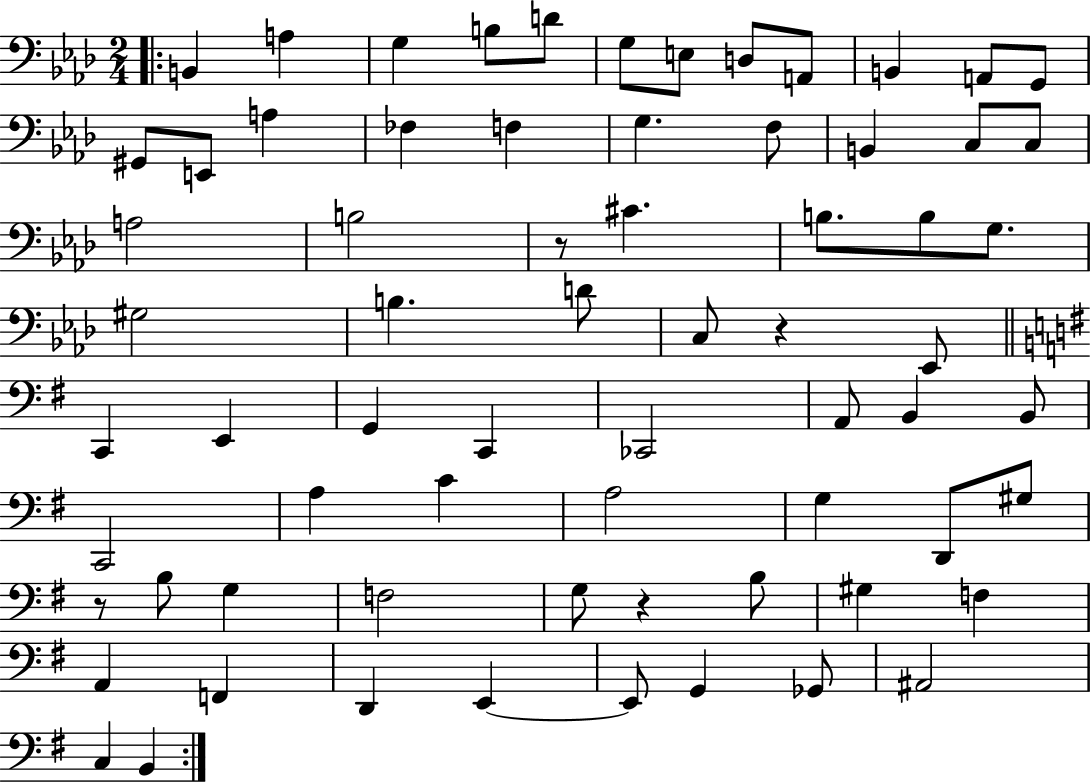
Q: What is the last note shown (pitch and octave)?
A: B2